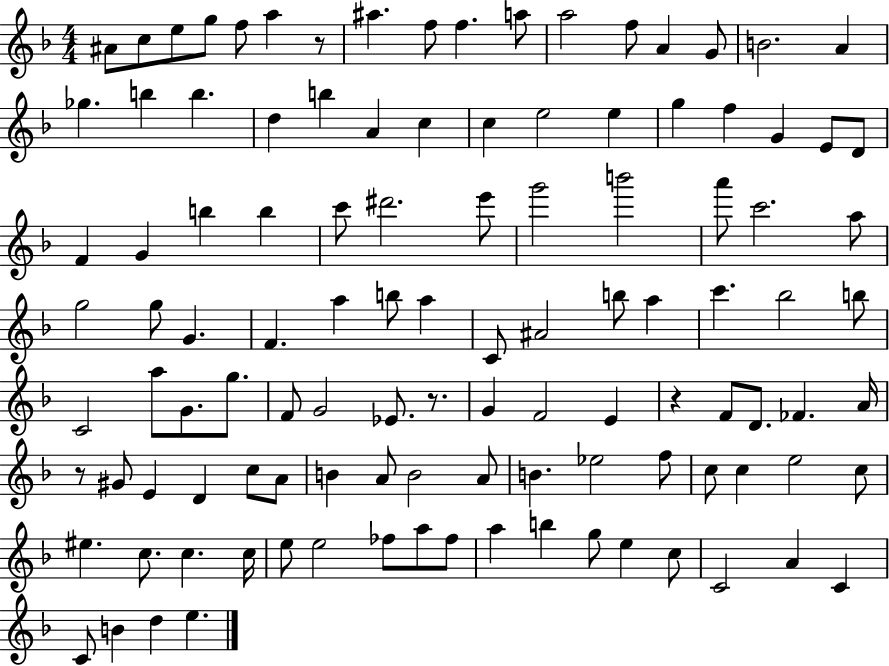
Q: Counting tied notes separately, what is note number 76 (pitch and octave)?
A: A4